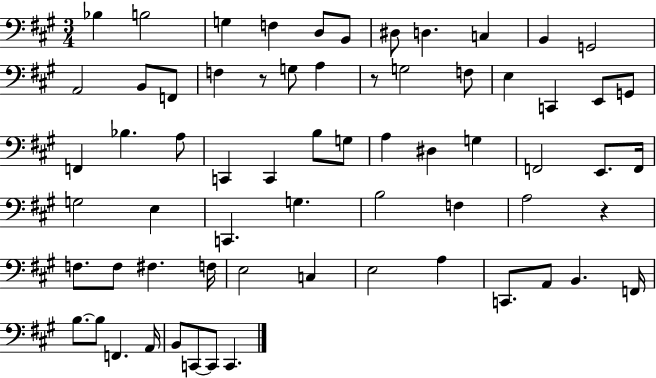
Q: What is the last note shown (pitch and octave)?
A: C2